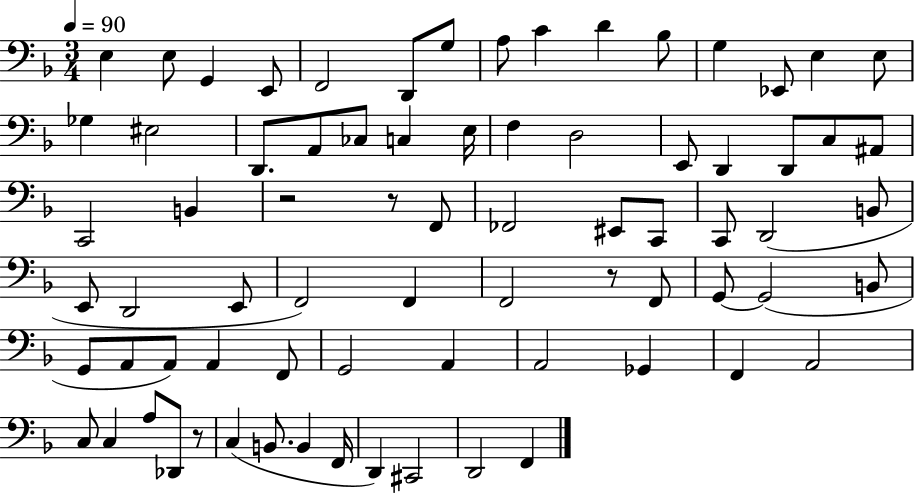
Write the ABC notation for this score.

X:1
T:
M:3/4
L:1/8
Q:1/4=90
K:F clef=bass
E,2 E, G,,2 E,, | F,,4 D,, G, | A, C2 D2 B, | G,2 _E,, =E,2 =E, |
_G,2 ^E,4 | D,,3/2 A,, _C, =C,2 E,/2 | F,2 D,4 | E,, D,,2 D,, C, ^A,, |
C,,4 =B,,2 | z4 z F,, | _F,,4 ^E,, C,, | C,, (D,,4 =B,, |
E,, D,,4 E,, | F,,4) F,,2 | F,,4 z F,, | G,,- (G,,4 =B,, |
G,, A,, A,,) A,,2 F,, | G,,4 A,,2 | A,,4 _G,,2 | F,,2 A,,4 |
C, C,2 A, _D,, z | (C,2 =B,,3/2 =B,,2 F,,/2 | D,,2) ^C,,4 | D,,4 F,,2 |]